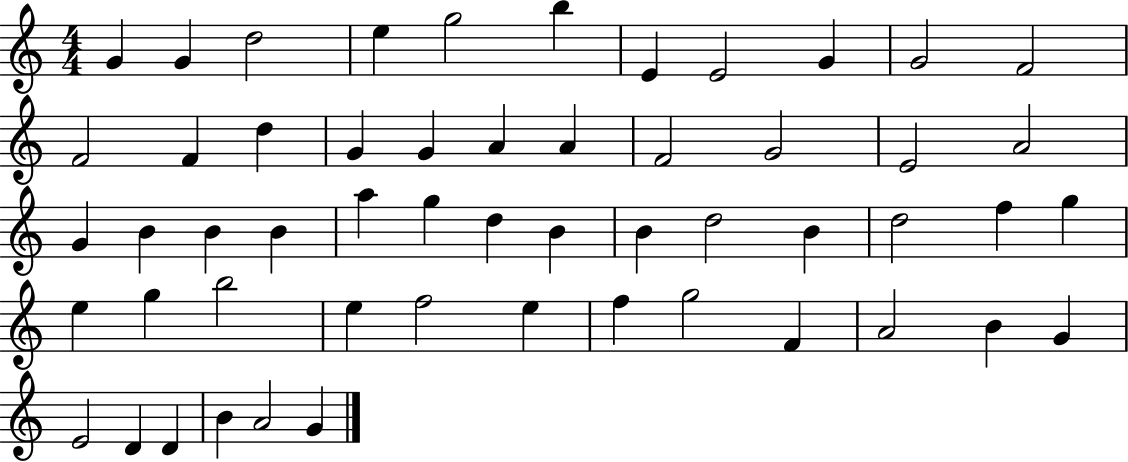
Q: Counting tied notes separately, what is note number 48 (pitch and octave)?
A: G4